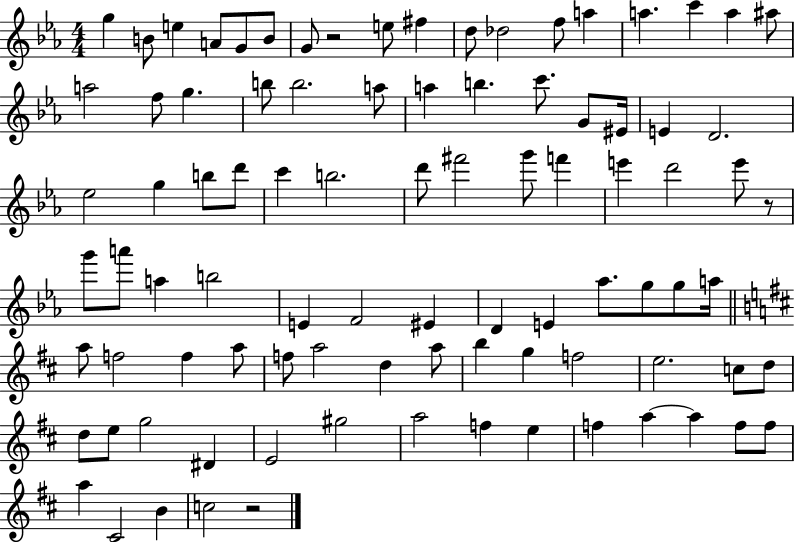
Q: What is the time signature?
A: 4/4